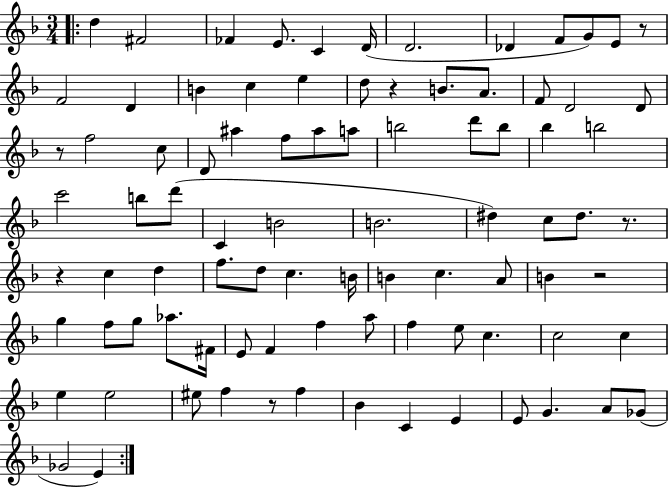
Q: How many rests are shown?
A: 7